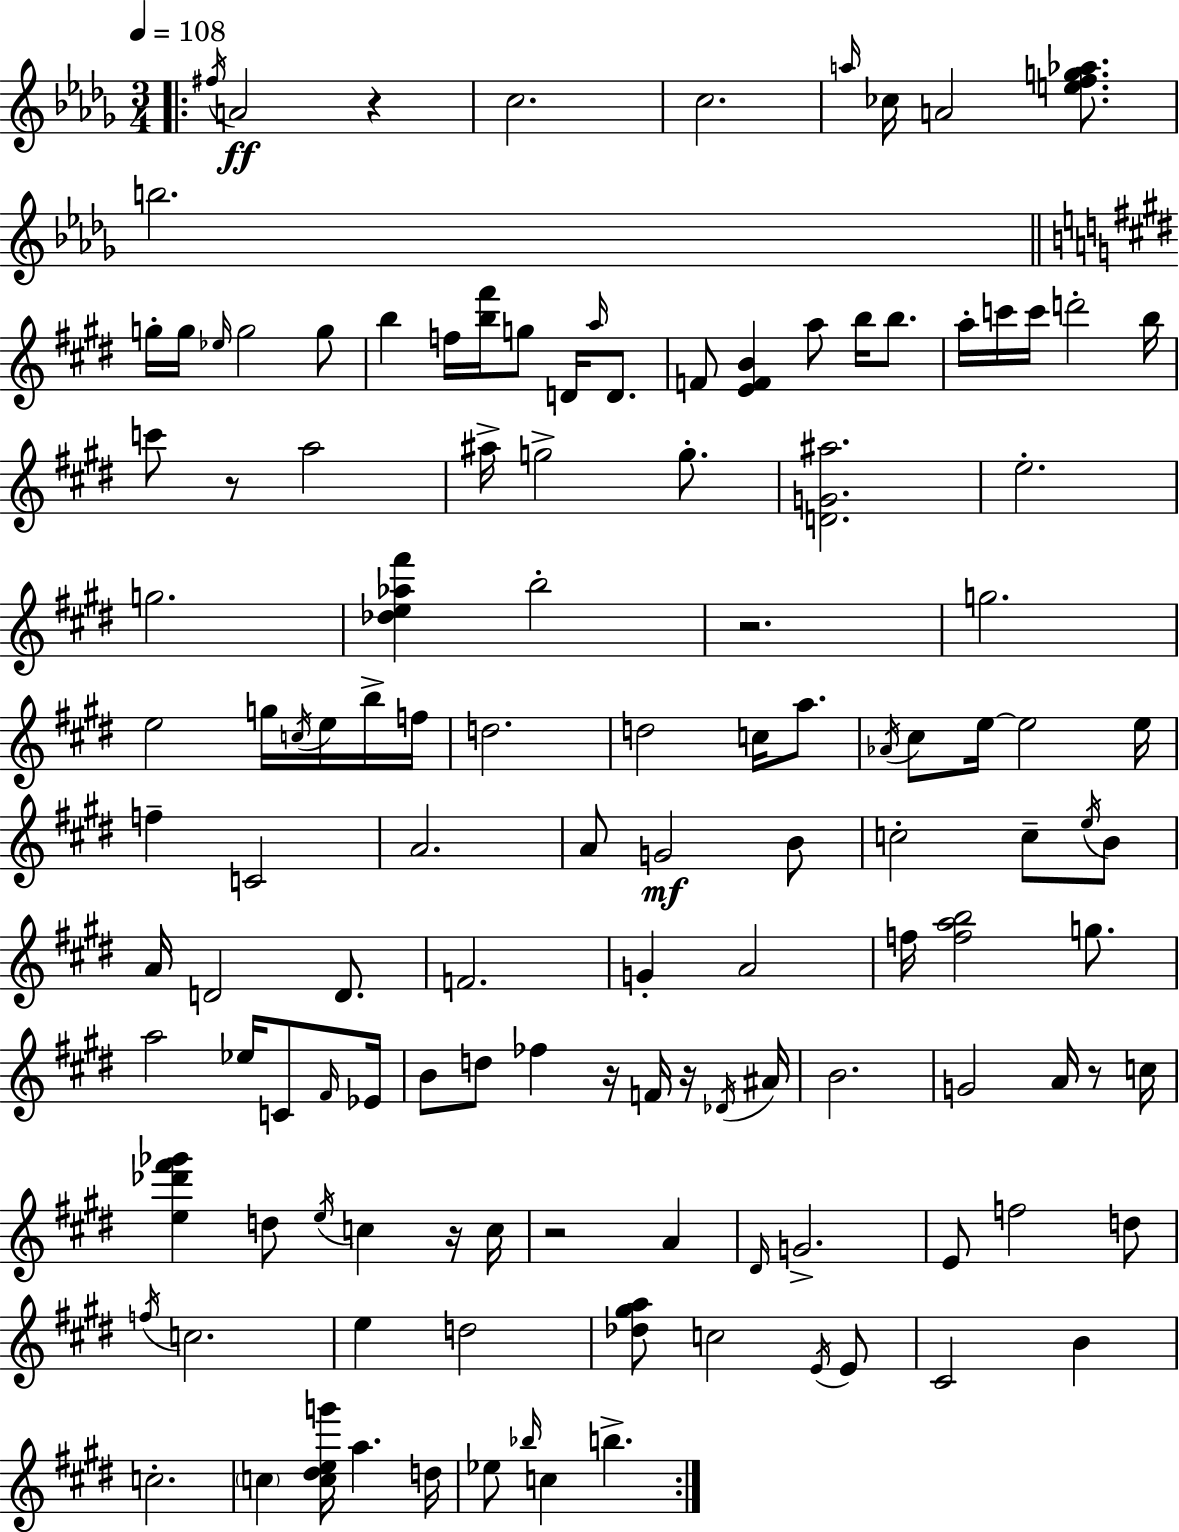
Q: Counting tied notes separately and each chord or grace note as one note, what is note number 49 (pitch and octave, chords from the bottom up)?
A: D5